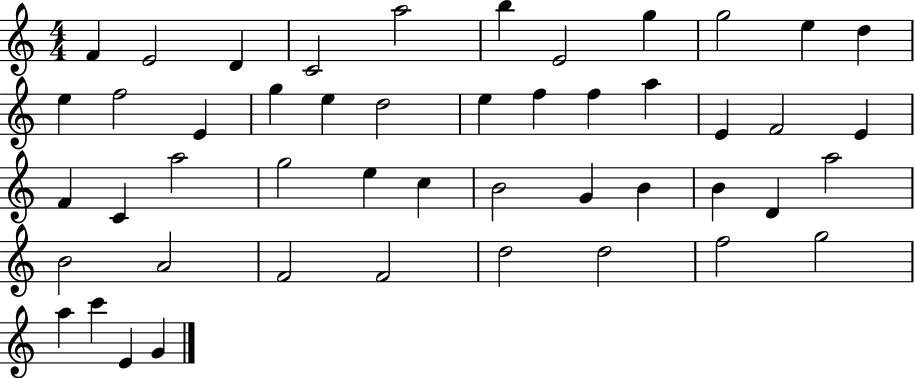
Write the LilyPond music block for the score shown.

{
  \clef treble
  \numericTimeSignature
  \time 4/4
  \key c \major
  f'4 e'2 d'4 | c'2 a''2 | b''4 e'2 g''4 | g''2 e''4 d''4 | \break e''4 f''2 e'4 | g''4 e''4 d''2 | e''4 f''4 f''4 a''4 | e'4 f'2 e'4 | \break f'4 c'4 a''2 | g''2 e''4 c''4 | b'2 g'4 b'4 | b'4 d'4 a''2 | \break b'2 a'2 | f'2 f'2 | d''2 d''2 | f''2 g''2 | \break a''4 c'''4 e'4 g'4 | \bar "|."
}